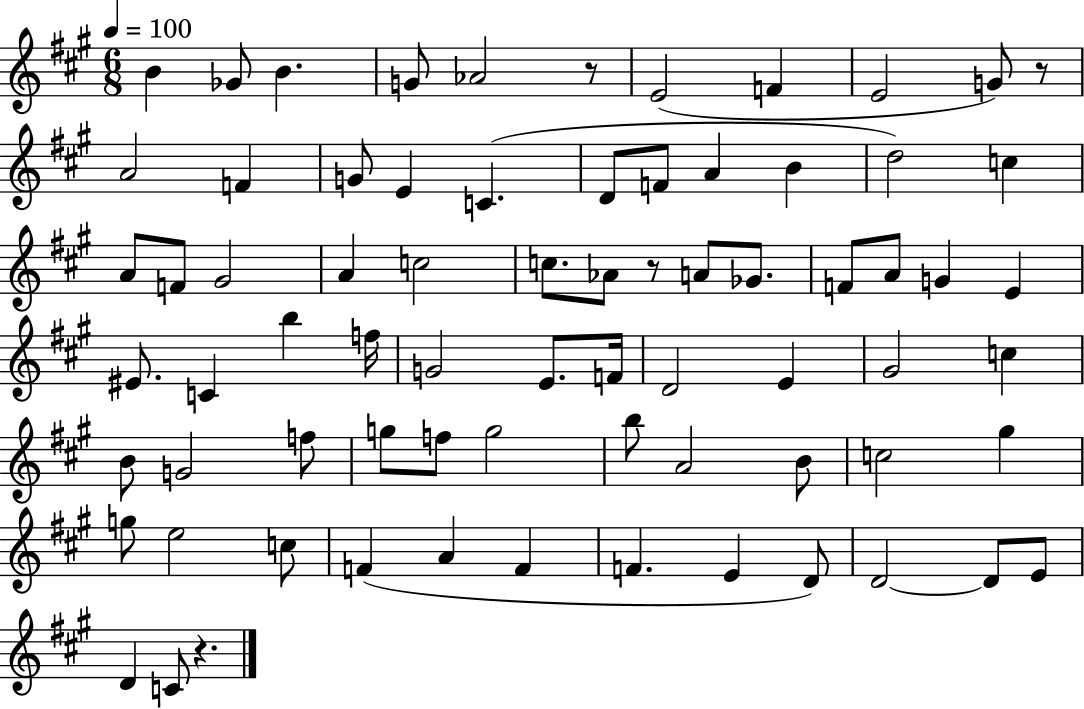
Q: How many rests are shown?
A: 4